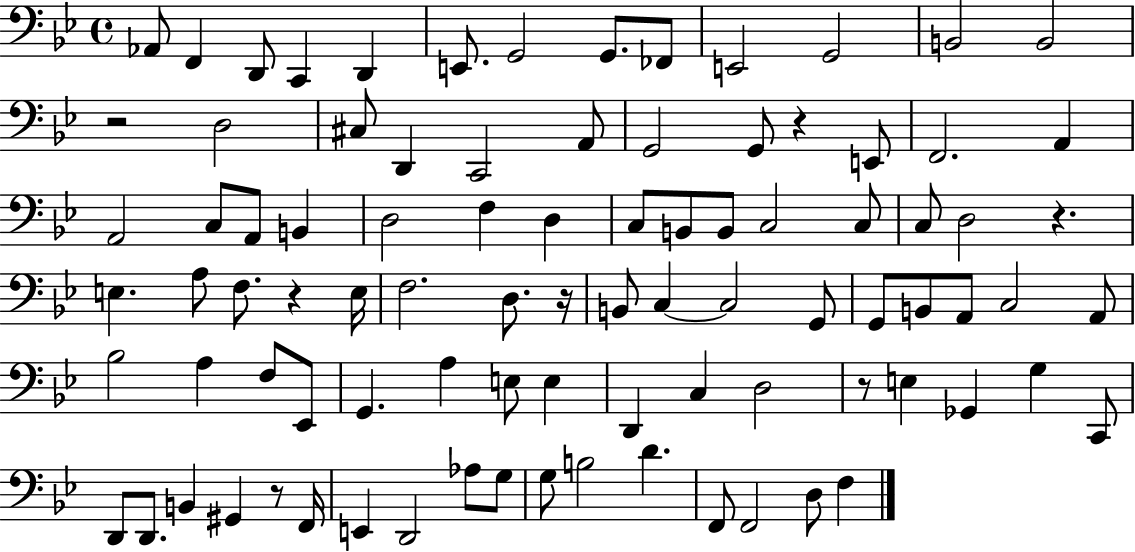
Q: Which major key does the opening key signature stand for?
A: Bb major